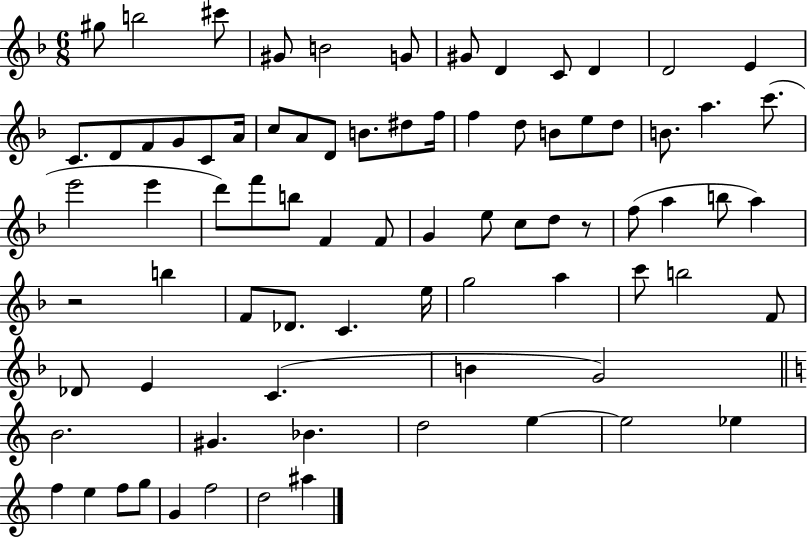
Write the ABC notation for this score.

X:1
T:
M:6/8
L:1/8
K:F
^g =b4 ^c' | ^G =B4 =G | ^G D2 C D2 | D4 E2 |
C3/2 D F G C A/2 | c A D =B3/2 ^d f/2 | f2 d =B e d | =B3/2 a3 (c'3/2 |
e'4 e'2 | d') f' =b F2 F | G2 e c d z | (f a2 =b a2) |
z4 =b2 | F _D3/2 C3 e/2 | g4 a2 | c' =b4 F |
_D E2 (C3 | =B2 G4) ||
K:C
B6 | ^G3 _B3 | d4 e2- | e4 _e2 |
f2 e2 f g | G2 f4 | d4 ^a2 |]